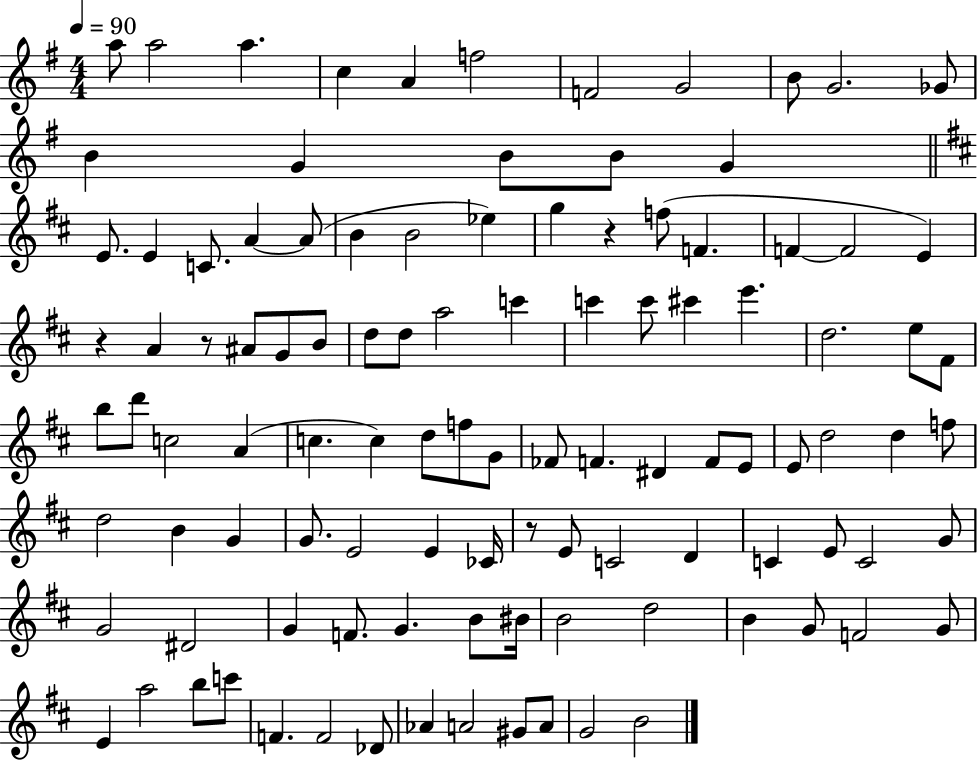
A5/e A5/h A5/q. C5/q A4/q F5/h F4/h G4/h B4/e G4/h. Gb4/e B4/q G4/q B4/e B4/e G4/q E4/e. E4/q C4/e. A4/q A4/e B4/q B4/h Eb5/q G5/q R/q F5/e F4/q. F4/q F4/h E4/q R/q A4/q R/e A#4/e G4/e B4/e D5/e D5/e A5/h C6/q C6/q C6/e C#6/q E6/q. D5/h. E5/e F#4/e B5/e D6/e C5/h A4/q C5/q. C5/q D5/e F5/e G4/e Fb4/e F4/q. D#4/q F4/e E4/e E4/e D5/h D5/q F5/e D5/h B4/q G4/q G4/e. E4/h E4/q Cb4/s R/e E4/e C4/h D4/q C4/q E4/e C4/h G4/e G4/h D#4/h G4/q F4/e. G4/q. B4/e B#4/s B4/h D5/h B4/q G4/e F4/h G4/e E4/q A5/h B5/e C6/e F4/q. F4/h Db4/e Ab4/q A4/h G#4/e A4/e G4/h B4/h